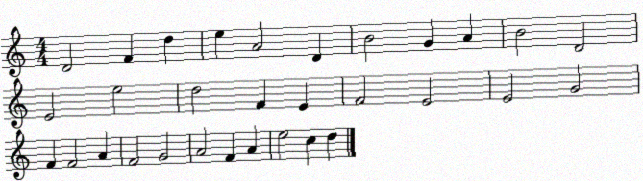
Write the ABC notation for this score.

X:1
T:
M:4/4
L:1/8
K:C
D4 F2 d2 | e2 A4 D2 | B4 G2 A2 | B4 D4 |
E4 e4 | d4 F2 E2 | F4 E4 | E4 G4 |
F2 F4 A2 | F4 G4 | A4 F2 A2 | e4 c2 d2 |]